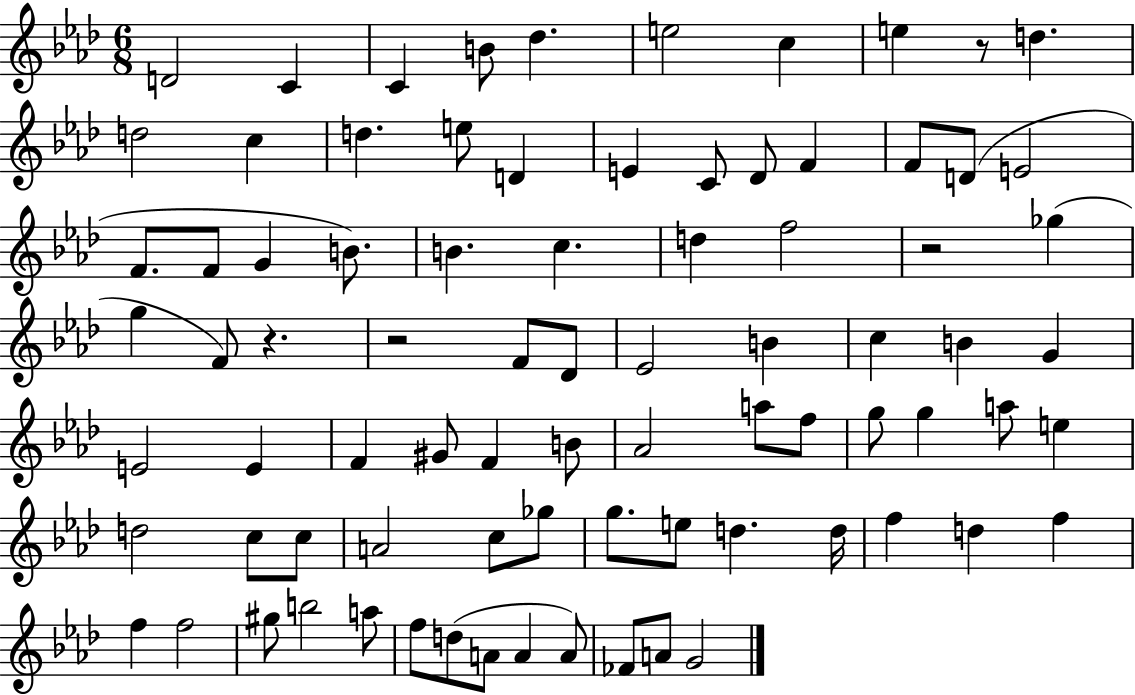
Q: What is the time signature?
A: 6/8